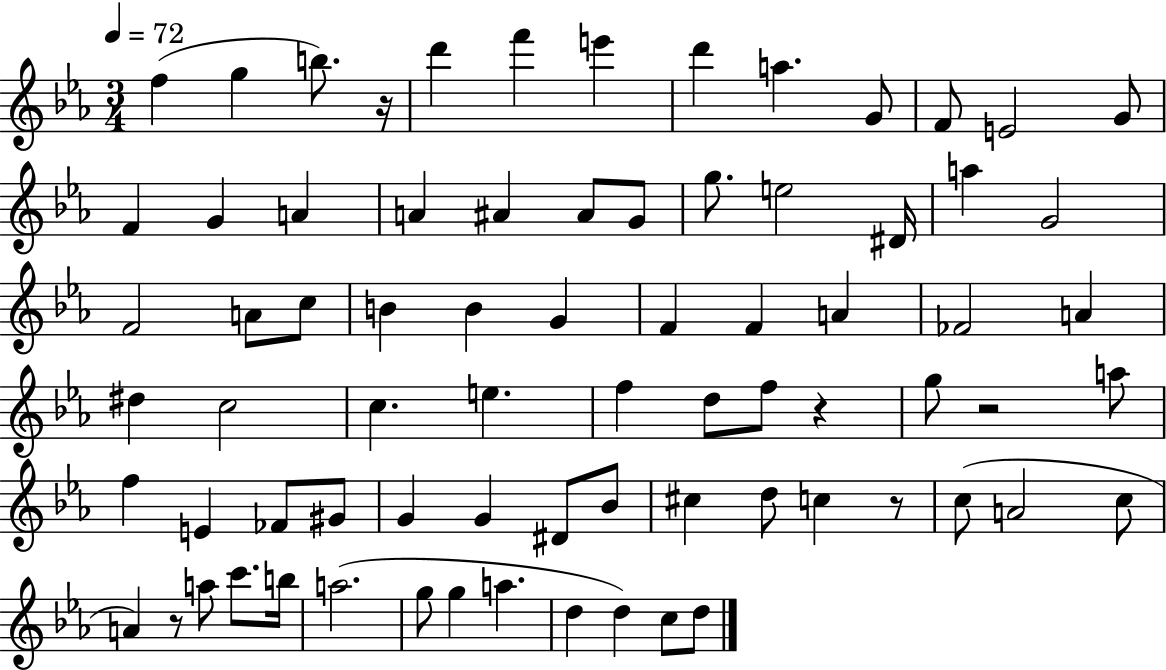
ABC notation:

X:1
T:
M:3/4
L:1/8
Q:1/4=72
K:Eb
(f2 g2 =b3/2) z/2 | d'2 f'2 =e'2 | d'2 =a3 G | F =E4 G |
F2 G2 =A2 | =A2 ^A2 ^A G | g3/2 =e4 ^D/2 | =a2 G4 |
F4 =A c | =B2 =B2 G2 | F2 F2 =A2 | _F4 =A2 |
^d2 c4 | c3 =e3 | f2 d f z2 | g z4 =a |
f2 =E2 _F ^G | G2 G2 ^D B | ^c2 d =c2 z | (c =A4 c |
=A2) z =a c'3/2 =b/2 | (=a6 | g g2 =a3 | d2 d2) c d |]